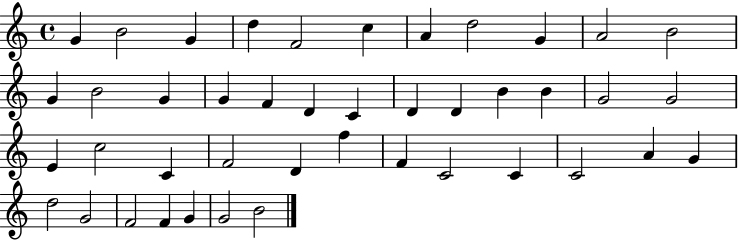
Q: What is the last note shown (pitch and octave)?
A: B4